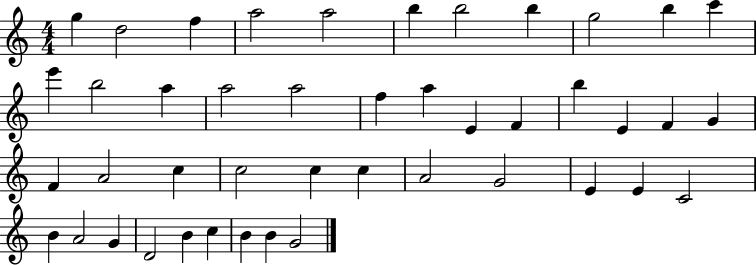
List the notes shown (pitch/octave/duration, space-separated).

G5/q D5/h F5/q A5/h A5/h B5/q B5/h B5/q G5/h B5/q C6/q E6/q B5/h A5/q A5/h A5/h F5/q A5/q E4/q F4/q B5/q E4/q F4/q G4/q F4/q A4/h C5/q C5/h C5/q C5/q A4/h G4/h E4/q E4/q C4/h B4/q A4/h G4/q D4/h B4/q C5/q B4/q B4/q G4/h